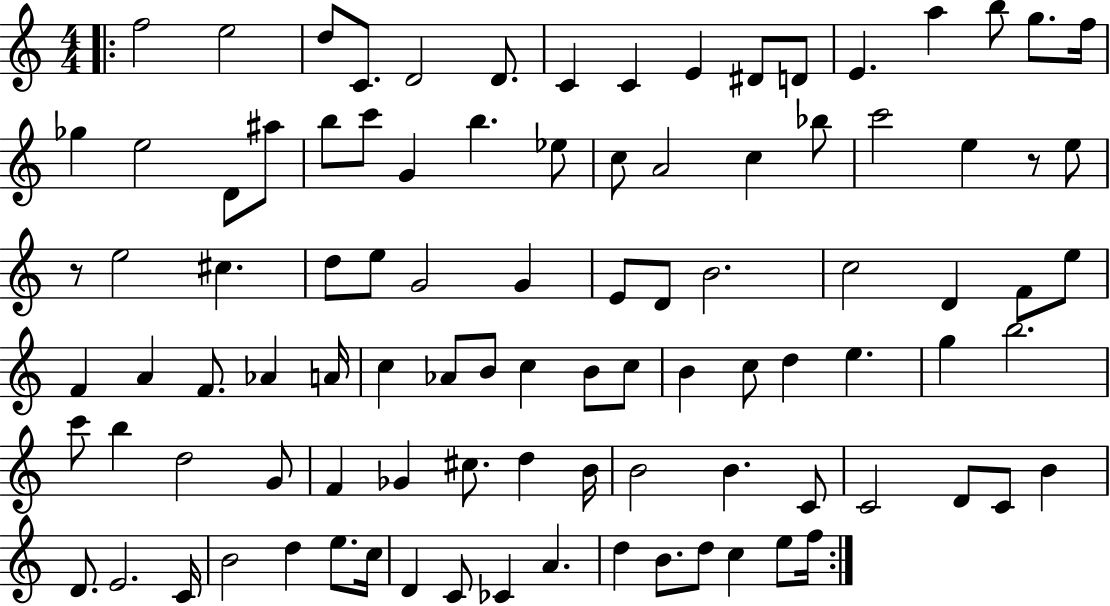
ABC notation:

X:1
T:
M:4/4
L:1/8
K:C
|: f4 e4 | d C3/2 D4 D3/2 | C2 C2 E2 ^D =D | E3 a2 b g3/2 f/2 |
_g2 e4 D ^a | b c' G2 b3 _e | c A4 c2 _b | c'4 e2 z e |
z e4 ^c3 | d e G4 G2 | E D B6 | c4 D2 F e |
F2 A2 F3/2 _A2 =A/2 | c2 _A B c2 B c | B2 c d2 e3 | g2 b6 |
c' b2 d4 G | F2 _G2 ^c3/2 d2 B/2 | B4 B3 C | C4 D C B2 |
D3/2 E6 C/2 | B4 d2 e3/2 c/2 | D2 C _C2 A3 | d2 B3/2 d c2 e f/2 :|